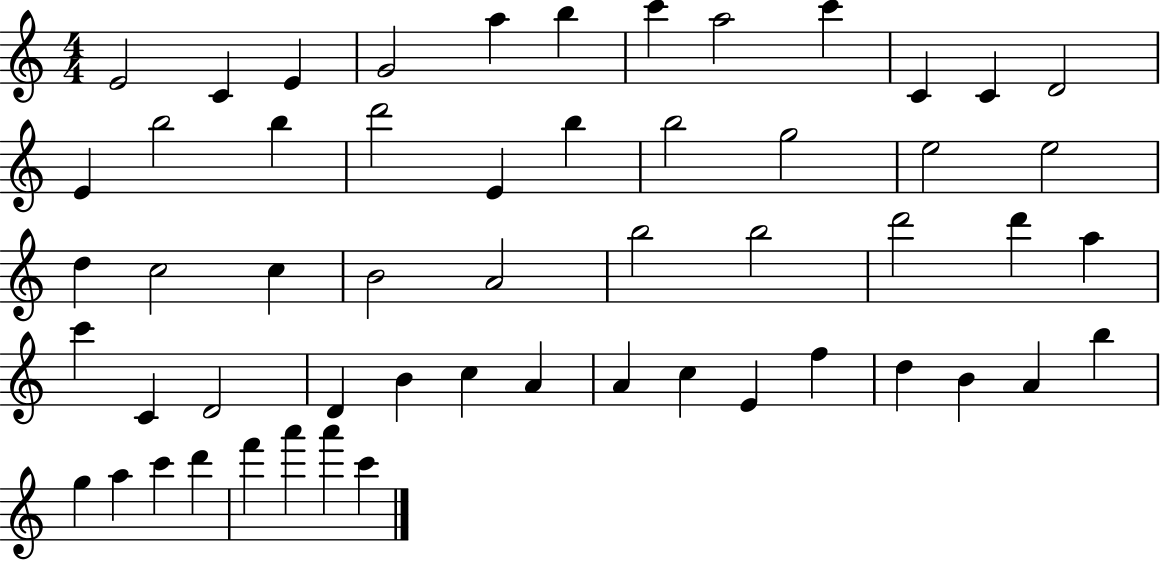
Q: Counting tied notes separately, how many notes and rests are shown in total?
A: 55